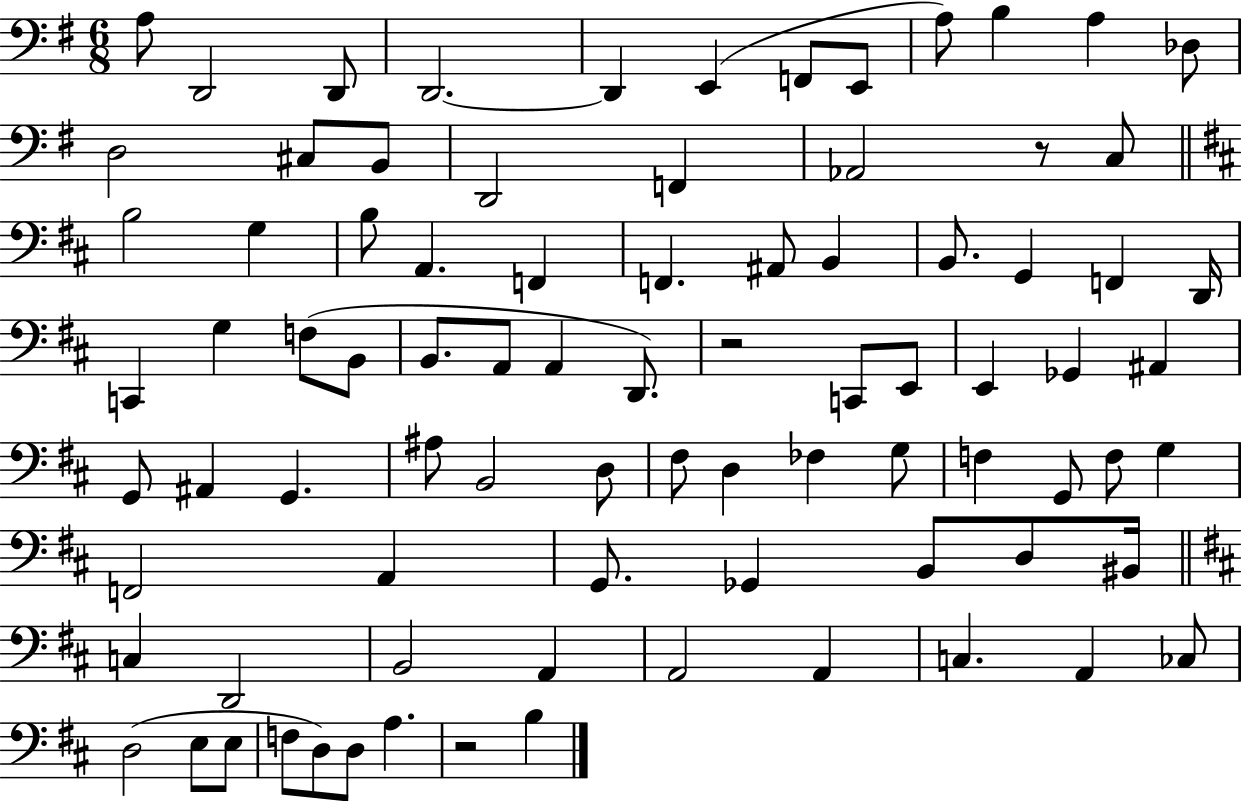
{
  \clef bass
  \numericTimeSignature
  \time 6/8
  \key g \major
  a8 d,2 d,8 | d,2.~ | d,4 e,4( f,8 e,8 | a8) b4 a4 des8 | \break d2 cis8 b,8 | d,2 f,4 | aes,2 r8 c8 | \bar "||" \break \key d \major b2 g4 | b8 a,4. f,4 | f,4. ais,8 b,4 | b,8. g,4 f,4 d,16 | \break c,4 g4 f8( b,8 | b,8. a,8 a,4 d,8.) | r2 c,8 e,8 | e,4 ges,4 ais,4 | \break g,8 ais,4 g,4. | ais8 b,2 d8 | fis8 d4 fes4 g8 | f4 g,8 f8 g4 | \break f,2 a,4 | g,8. ges,4 b,8 d8 bis,16 | \bar "||" \break \key d \major c4 d,2 | b,2 a,4 | a,2 a,4 | c4. a,4 ces8 | \break d2( e8 e8 | f8 d8) d8 a4. | r2 b4 | \bar "|."
}